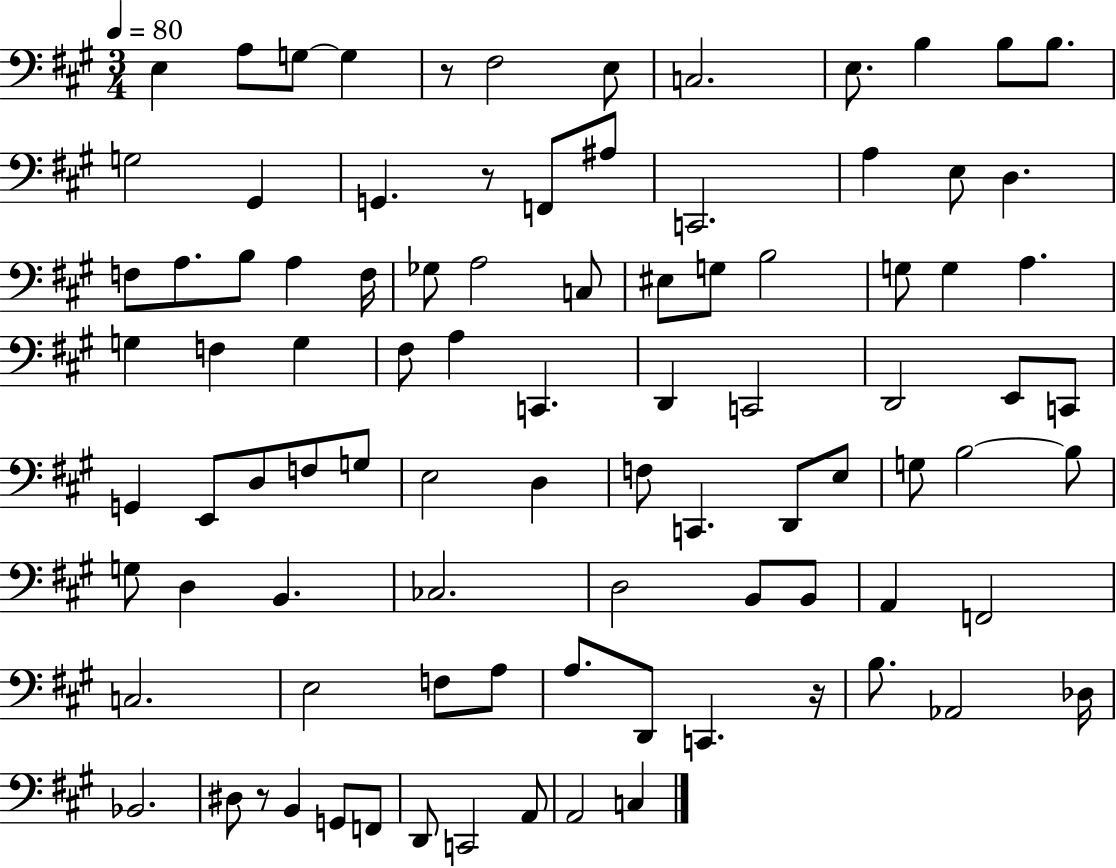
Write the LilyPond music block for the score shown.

{
  \clef bass
  \numericTimeSignature
  \time 3/4
  \key a \major
  \tempo 4 = 80
  e4 a8 g8~ g4 | r8 fis2 e8 | c2. | e8. b4 b8 b8. | \break g2 gis,4 | g,4. r8 f,8 ais8 | c,2. | a4 e8 d4. | \break f8 a8. b8 a4 f16 | ges8 a2 c8 | eis8 g8 b2 | g8 g4 a4. | \break g4 f4 g4 | fis8 a4 c,4. | d,4 c,2 | d,2 e,8 c,8 | \break g,4 e,8 d8 f8 g8 | e2 d4 | f8 c,4. d,8 e8 | g8 b2~ b8 | \break g8 d4 b,4. | ces2. | d2 b,8 b,8 | a,4 f,2 | \break c2. | e2 f8 a8 | a8. d,8 c,4. r16 | b8. aes,2 des16 | \break bes,2. | dis8 r8 b,4 g,8 f,8 | d,8 c,2 a,8 | a,2 c4 | \break \bar "|."
}